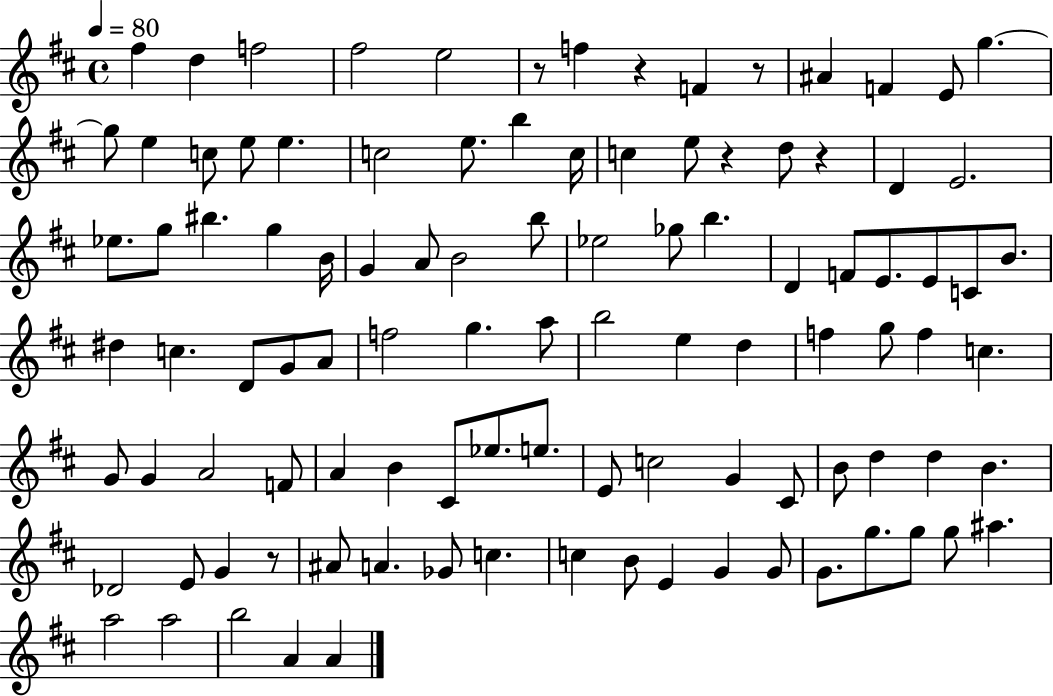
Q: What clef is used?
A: treble